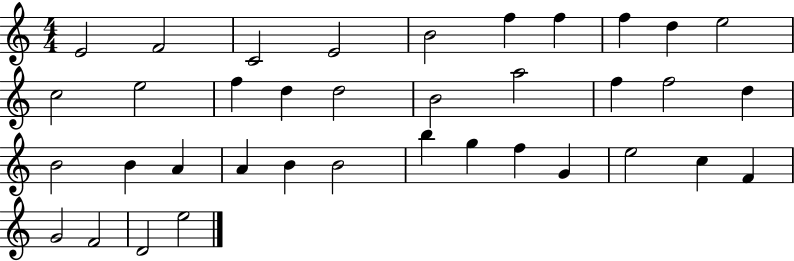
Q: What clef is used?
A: treble